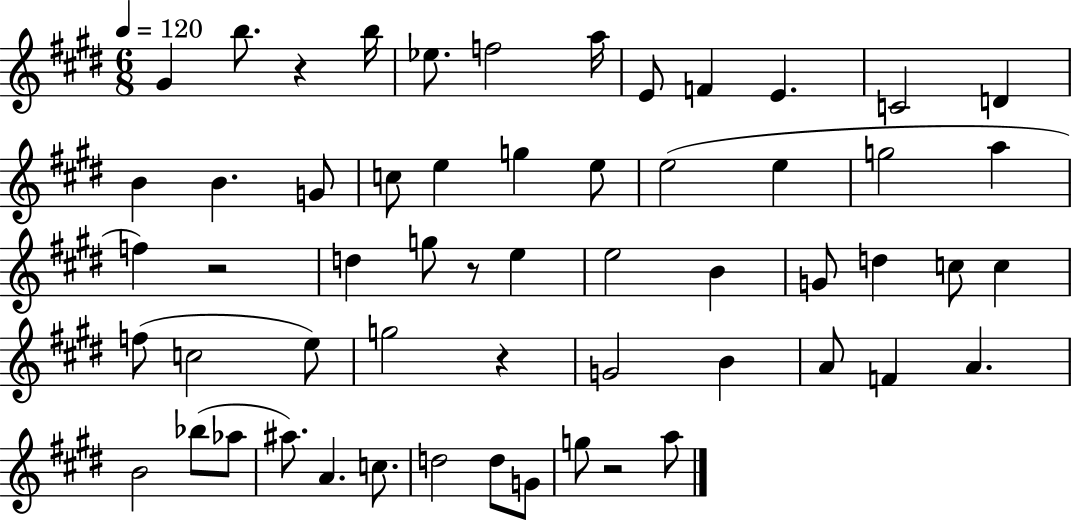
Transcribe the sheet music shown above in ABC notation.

X:1
T:
M:6/8
L:1/8
Q:1/4=120
K:E
G2 b3/2 z2 b/2 | _e3/2 =f4 a/2 | E =F2 E3 | =C4 =D2 |
B2 B3 =G | =c e2 =g2 e | (e4 e2 | =g4 a2 |
=f2) z4 | =d2 =g z e2 | e4 B2 | =G =d2 =c =c2 |
(=f =c4 e) | =g4 z2 | =G4 B2 | A =F2 A3 |
B4 (_b _a | ^a3/2) =A3 =c3/2 | =d4 =d =G | =g z4 a |]